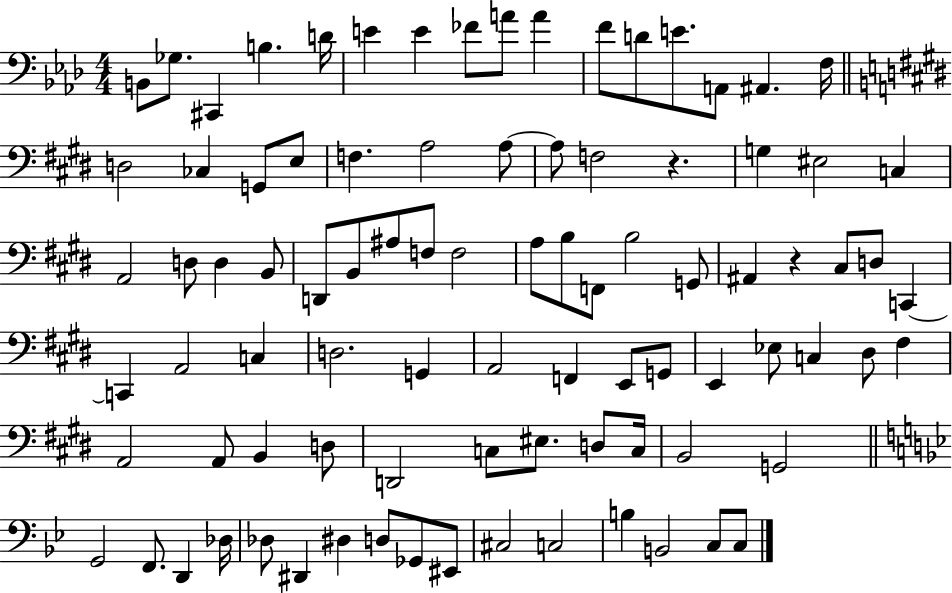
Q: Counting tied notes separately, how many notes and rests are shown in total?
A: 89